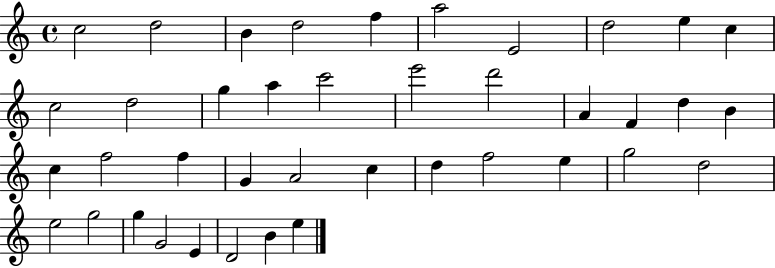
{
  \clef treble
  \time 4/4
  \defaultTimeSignature
  \key c \major
  c''2 d''2 | b'4 d''2 f''4 | a''2 e'2 | d''2 e''4 c''4 | \break c''2 d''2 | g''4 a''4 c'''2 | e'''2 d'''2 | a'4 f'4 d''4 b'4 | \break c''4 f''2 f''4 | g'4 a'2 c''4 | d''4 f''2 e''4 | g''2 d''2 | \break e''2 g''2 | g''4 g'2 e'4 | d'2 b'4 e''4 | \bar "|."
}